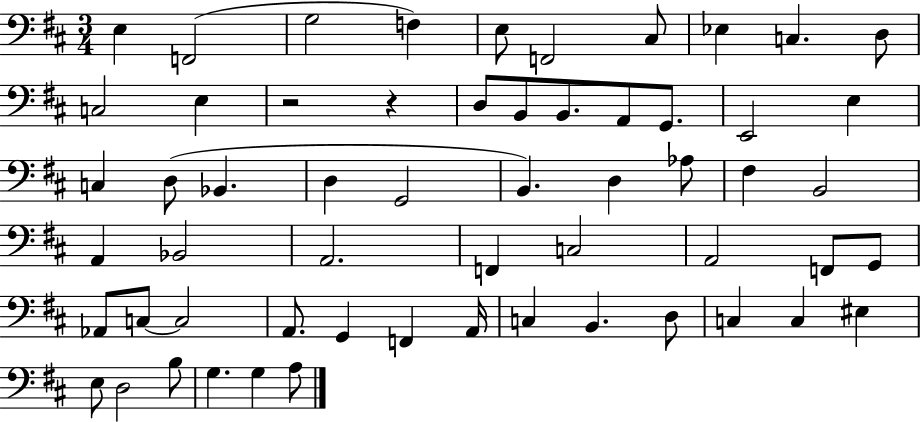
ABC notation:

X:1
T:
M:3/4
L:1/8
K:D clef=bass
E,2 (=F,,4 | G,4 =F,2) | E, =F,,4 C, | _E,2 =C,3 D, |
=C,4 E,2 | z4 z2 | D, B,, B,,3/2 A,, G,,3/2 | E,,4 E,2 |
=C,2 (D, _B,,3 | D,2 G,,4 | B,,3) D,2 _A, | F,2 B,,4 |
A,,2 _B,,4 | A,,6 | =F,,2 =C,4 | A,,4 =F,, G,, |
_A,, =C,- =C,4 | A,,3/2 G,,2 =F,,2 A,,/2 | =C,2 B,,3 D, | =C,2 =C,2 ^E,2 |
E, D,4 B, | G,3 G,2 A, |]